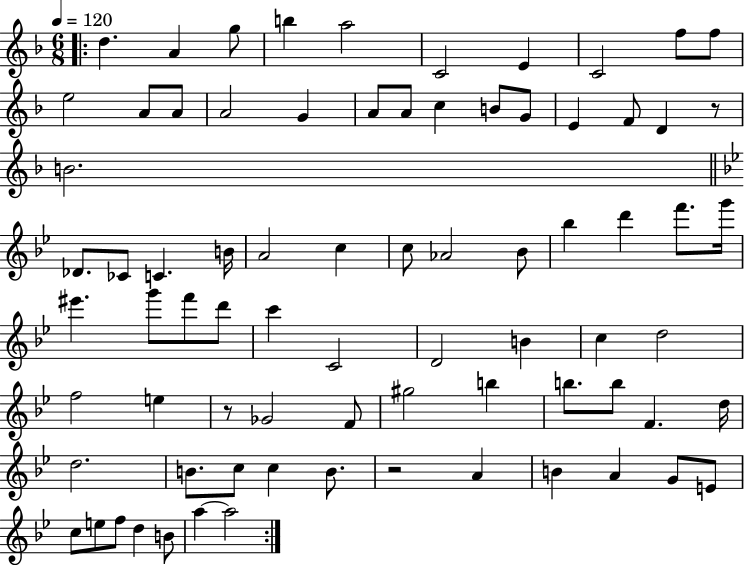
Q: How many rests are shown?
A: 3